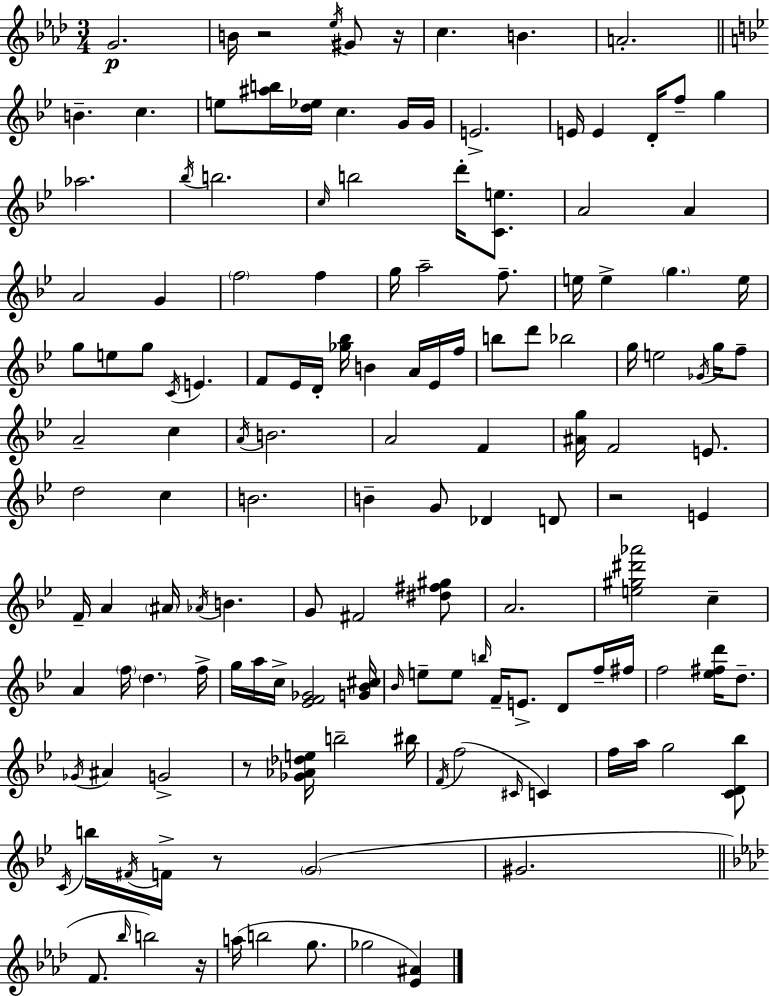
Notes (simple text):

G4/h. B4/s R/h {Eb5/s} G#4/e R/s C5/q. B4/q. A4/h. B4/q. C5/q. E5/e [A#5,B5]/s [D5,Eb5]/s C5/q. G4/s G4/s E4/h. E4/s E4/q D4/s F5/e G5/q Ab5/h. {Bb5/s} B5/h. {C5/s} B5/h D6/s [C4,E5]/e. A4/h A4/q A4/h G4/q F5/h F5/q G5/s A5/h F5/e. E5/s E5/q G5/q. E5/s G5/e E5/e G5/e {C4/s} E4/q. F4/e Eb4/s D4/s [Gb5,Bb5]/s B4/q A4/s Eb4/s F5/s B5/e D6/e Bb5/h G5/s E5/h {Gb4/s} G5/s F5/e A4/h C5/q {A4/s} B4/h. A4/h F4/q [A#4,G5]/s F4/h E4/e. D5/h C5/q B4/h. B4/q G4/e Db4/q D4/e R/h E4/q F4/s A4/q A#4/s {Ab4/s} B4/q. G4/e F#4/h [D#5,F#5,G#5]/e A4/h. [E5,G#5,D#6,Ab6]/h C5/q A4/q F5/s D5/q. F5/s G5/s A5/s C5/s [Eb4,F4,Gb4]/h [G4,Bb4,C#5]/s {Bb4/s} E5/e E5/e {B5/s} F4/s E4/e. D4/e F5/s F#5/s F5/h [Eb5,F#5,D6]/s D5/e. {Gb4/s} A#4/q G4/h R/e [Gb4,Ab4,Db5,E5]/s B5/h B#5/s {F4/s} F5/h {C#4/s} C4/q F5/s A5/s G5/h [C4,D4,Bb5]/e {C4/s} B5/s {F#4/s} F4/s R/e G4/h G#4/h. F4/e. {Bb5/s} B5/h R/s A5/s B5/h G5/e. Gb5/h [Eb4,A#4]/q